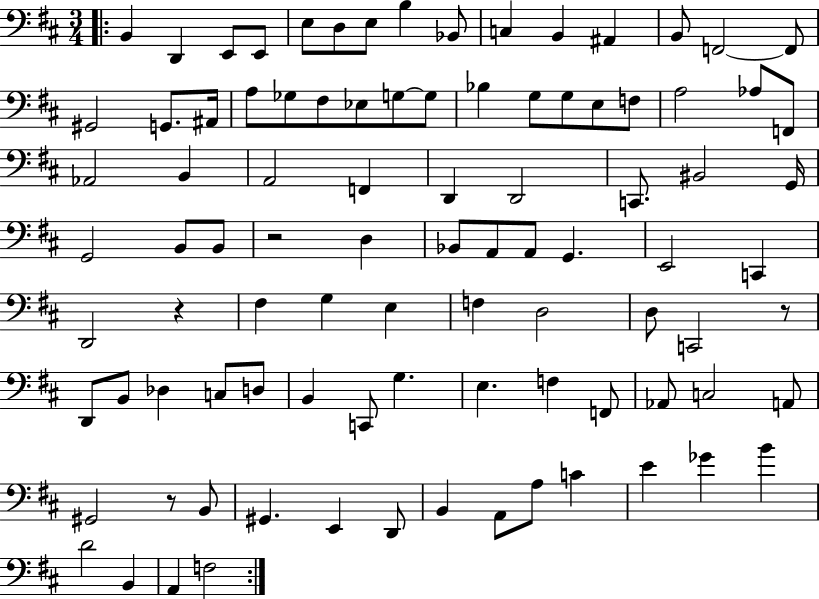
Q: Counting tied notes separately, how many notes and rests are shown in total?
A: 93